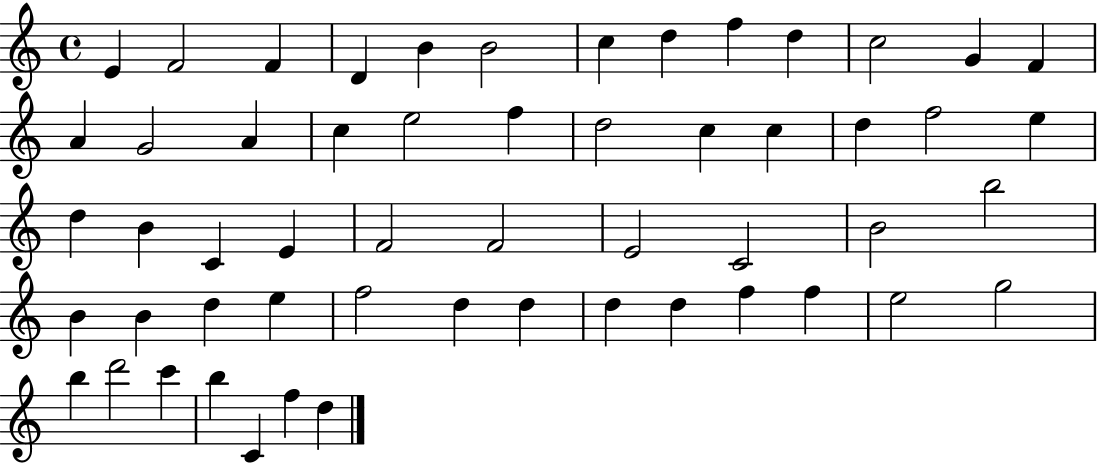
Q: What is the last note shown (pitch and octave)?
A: D5